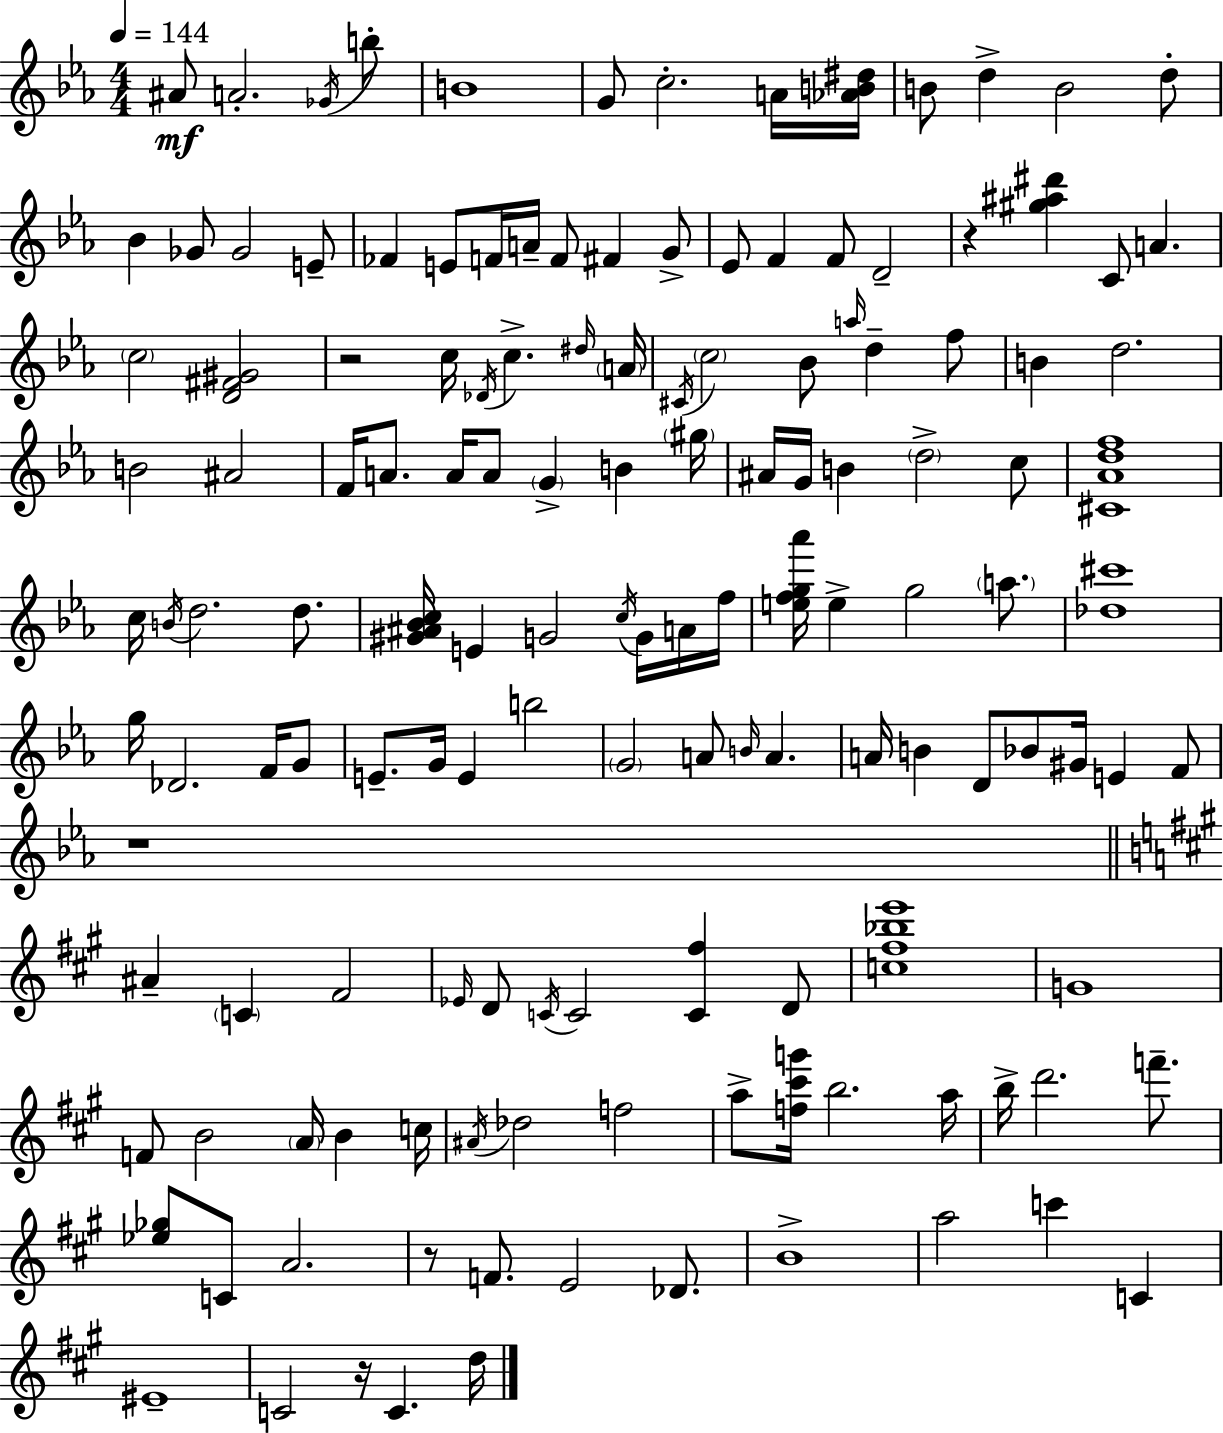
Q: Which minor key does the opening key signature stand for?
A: C minor